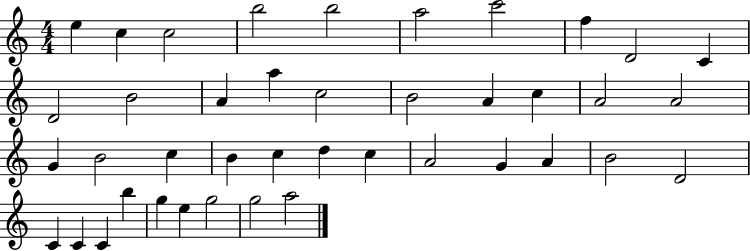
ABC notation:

X:1
T:
M:4/4
L:1/8
K:C
e2 c2 c4 | b4 b4 | a4 c'4 | f2 D4 C2 |
D4 B4 | A2 a2 c4 | B4 A2 c2 | A4 A4 |
G2 B4 c2 | B2 c2 d2 c2 | A4 G2 A2 | B4 D4 |
C2 C2 C2 b2 | g2 e2 g4 | g4 a4 |]